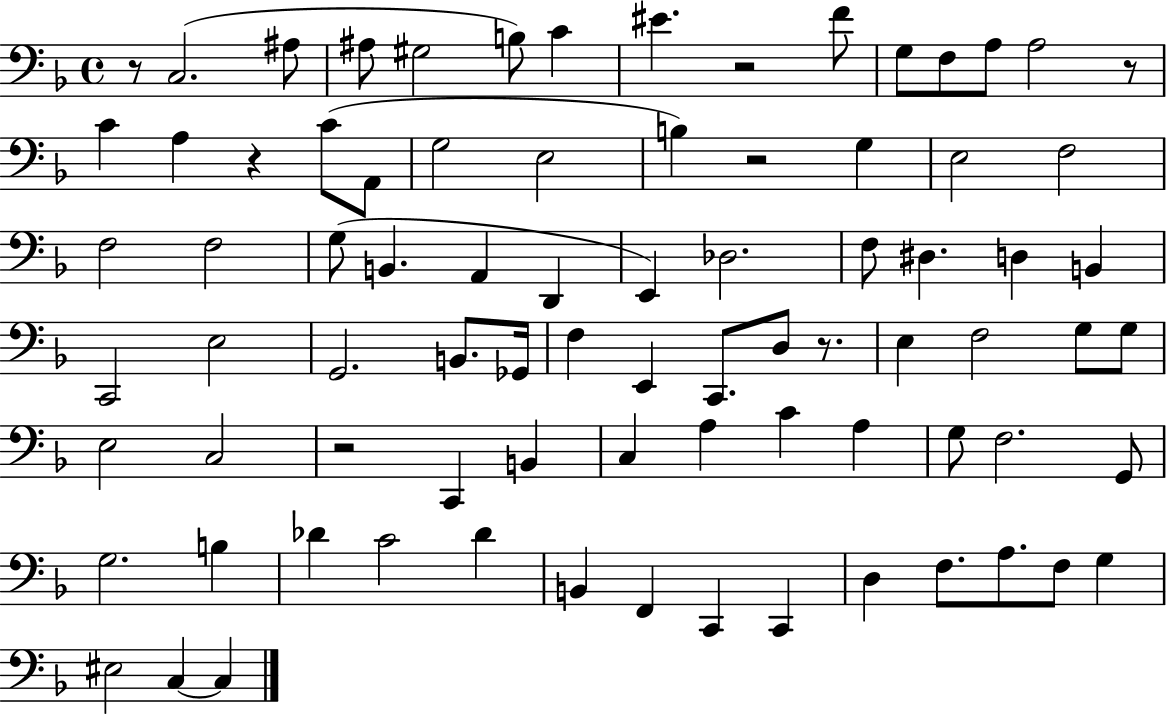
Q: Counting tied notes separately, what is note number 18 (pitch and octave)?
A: E3